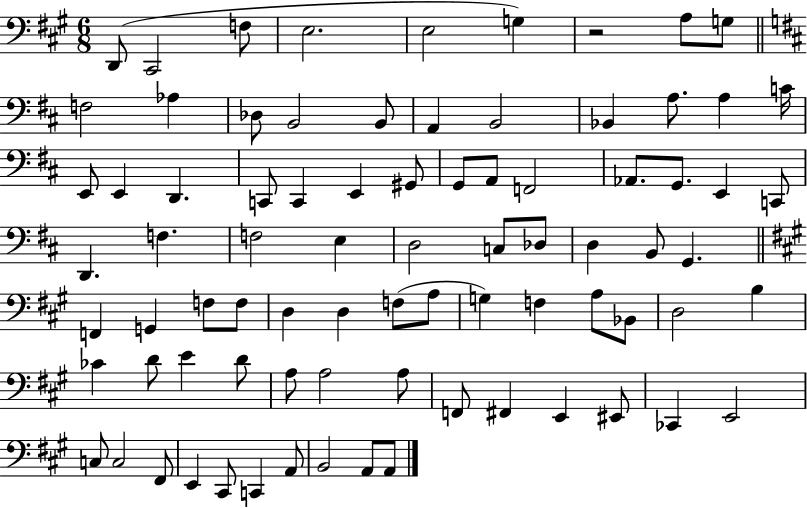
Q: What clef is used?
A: bass